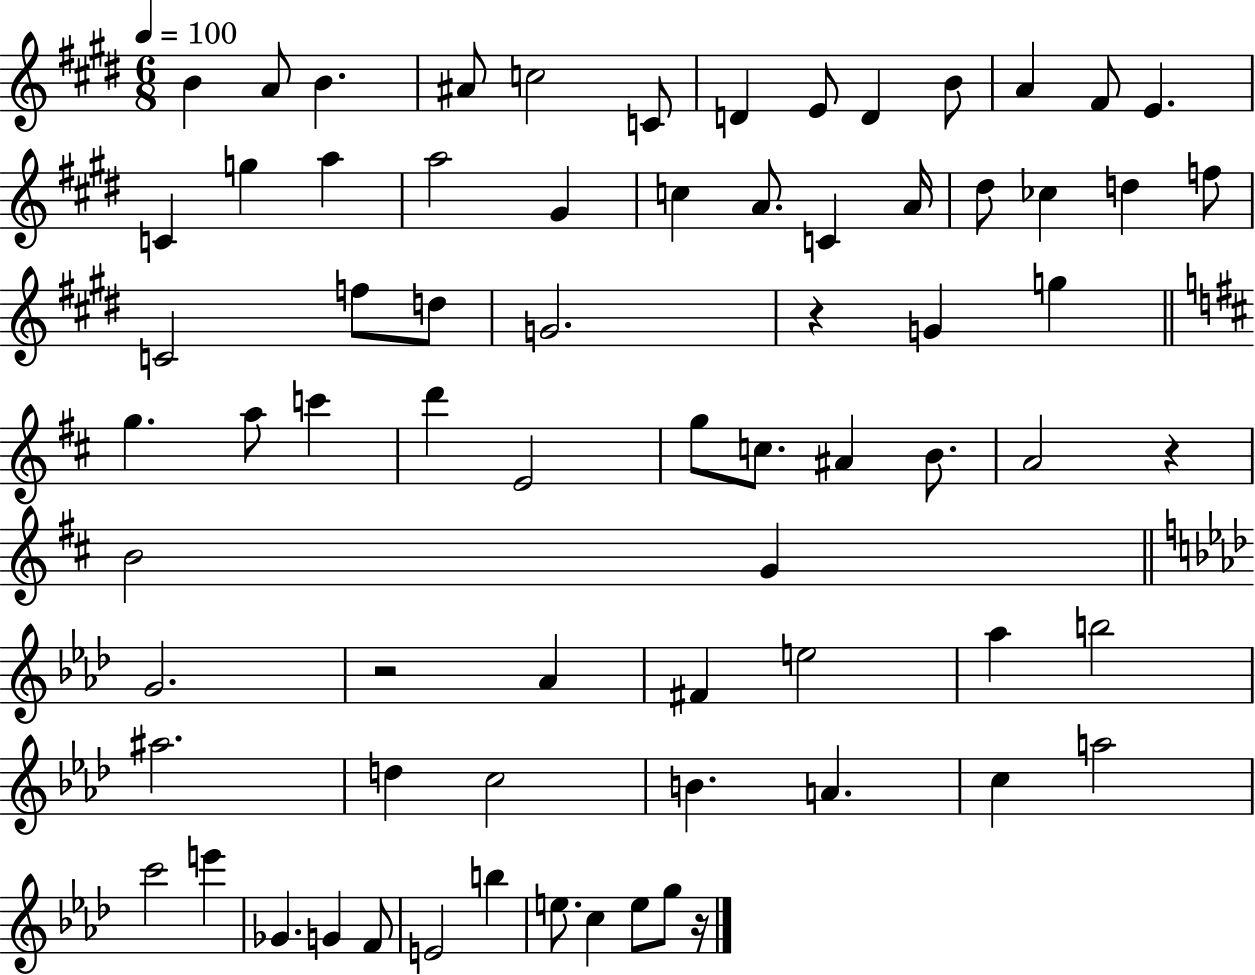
{
  \clef treble
  \numericTimeSignature
  \time 6/8
  \key e \major
  \tempo 4 = 100
  b'4 a'8 b'4. | ais'8 c''2 c'8 | d'4 e'8 d'4 b'8 | a'4 fis'8 e'4. | \break c'4 g''4 a''4 | a''2 gis'4 | c''4 a'8. c'4 a'16 | dis''8 ces''4 d''4 f''8 | \break c'2 f''8 d''8 | g'2. | r4 g'4 g''4 | \bar "||" \break \key b \minor g''4. a''8 c'''4 | d'''4 e'2 | g''8 c''8. ais'4 b'8. | a'2 r4 | \break b'2 g'4 | \bar "||" \break \key aes \major g'2. | r2 aes'4 | fis'4 e''2 | aes''4 b''2 | \break ais''2. | d''4 c''2 | b'4. a'4. | c''4 a''2 | \break c'''2 e'''4 | ges'4. g'4 f'8 | e'2 b''4 | e''8. c''4 e''8 g''8 r16 | \break \bar "|."
}